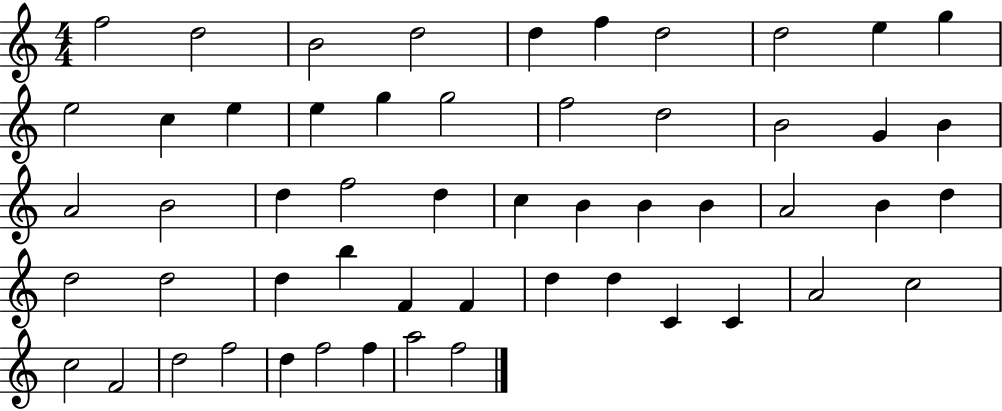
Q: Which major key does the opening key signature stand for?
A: C major